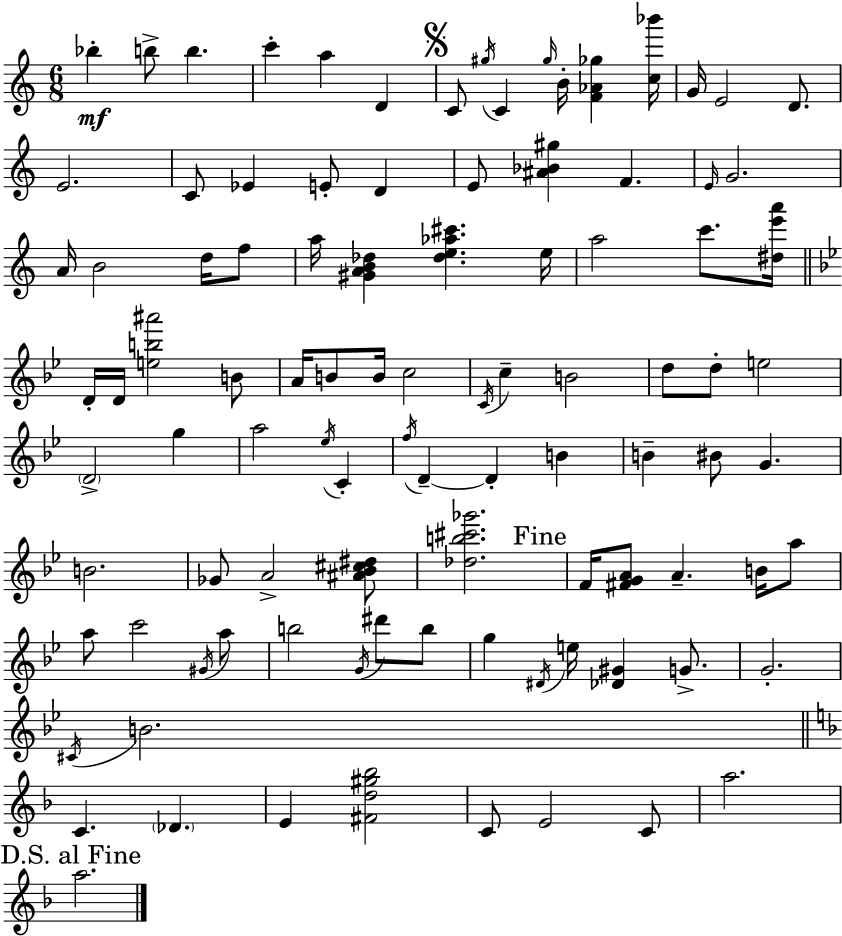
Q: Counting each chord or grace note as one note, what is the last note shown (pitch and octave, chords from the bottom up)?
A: A5